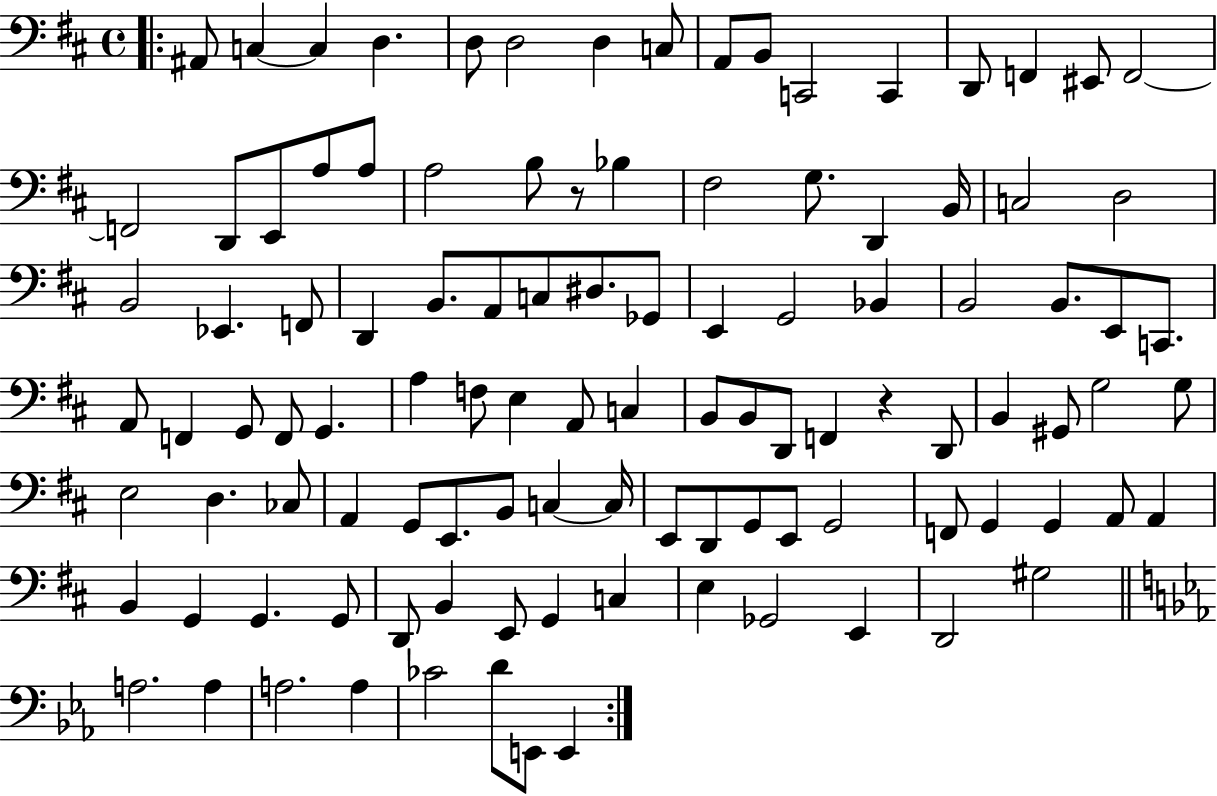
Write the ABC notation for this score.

X:1
T:
M:C
L:1/8
K:D clef=bass
|: ^A,, =C,2- =C,2 D,3 | D, D,4 D,2 =C, | A,, B,, =C,,4 =C,,2 | D,, =F,,2 ^E,, =F,,4- |
=F,,4 D,, E,, A, A, | A,4 B, z _B,2 | F,4 G,3/2 D,,2 B,,/2 | =C,4 D,4 |
B,,4 _E,,3 =F,, | D,,2 B,,3/2 A,, =C, ^D,3/2 _G,, | E,,2 G,,4 _B,,2 | B,,4 B,,3/2 E,, =C,,3/2 |
A,, =F,,2 G,, =F,, G,,3 | A,2 =F, E,2 A,, =C,2 | B,, B,, D,, =F,,2 z2 D,, | B,,2 ^G,, =G,4 =G, |
E,4 D,3 _C, | A,,2 G,, E,,3/2 B,, =C,2- =C,/2 | E,, D,, G,, E,, G,,4 | =F,, G,,2 G,,2 A,, A,,2 |
B,,2 G,,2 G,,3 G,, | D,, B,,2 E,, G,,2 =C,2 | E,2 _G,,4 E,,2 | D,,4 ^G,4 ||
K:Cm clef=bass
=A,6 =A,2 | =A,6 =A,2 | _C4 D =E,, =E,,2 :|